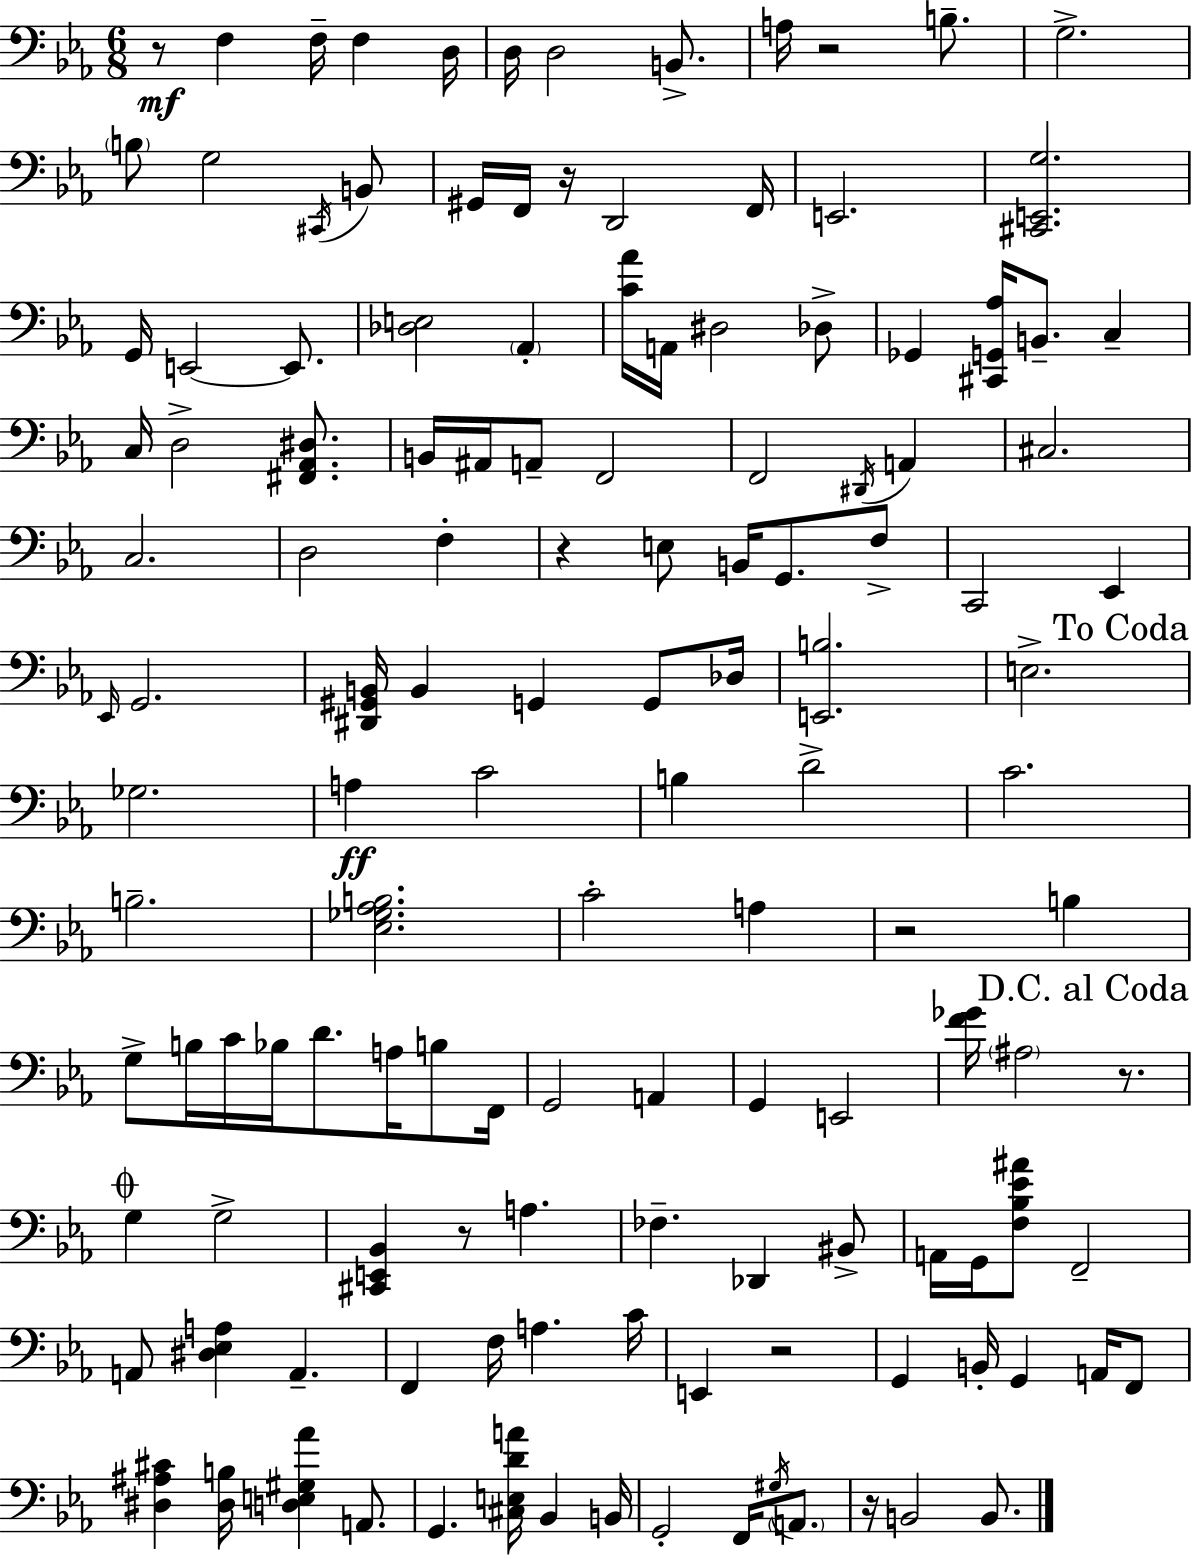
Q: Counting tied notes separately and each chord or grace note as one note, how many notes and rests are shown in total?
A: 134